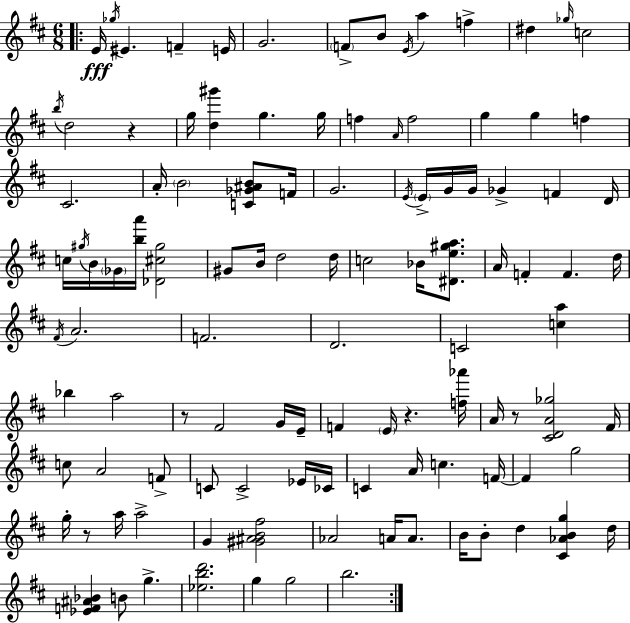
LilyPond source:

{
  \clef treble
  \numericTimeSignature
  \time 6/8
  \key d \major
  \repeat volta 2 { \bar ".|:" e'16\fff \acciaccatura { ges''16 } eis'4. f'4-- e'16 | g'2. | \parenthesize f'8-> b'8 \acciaccatura { e'16 } a''4 f''4-> | dis''4 \grace { ges''16 } c''2 | \break \acciaccatura { b''16 } d''2 r4 | g''16 <d'' gis'''>4 g''4. g''16 | f''4 \grace { a'16 } f''2 | g''4 g''4 f''4 | \break cis'2. | a'16-. \parenthesize b'2 <c' ges' ais' b'>8 f'16 | g'2. | \acciaccatura { e'16 } \parenthesize e'16-> g'16 g'16 ges'4-> f'4 d'16 | \break c''16 \acciaccatura { gis''16 } b'16 \parenthesize ges'16 <b'' a'''>16 <des' cis'' gis''>2 | gis'8 b'16 d''2 d''16 | c''2 bes'16 <dis' e'' gis'' a''>8. | a'16 f'4-. f'4. d''16 | \break \acciaccatura { fis'16 } a'2. | f'2. | d'2. | c'2 <c'' a''>4 | \break bes''4 a''2 | r8 fis'2 g'16 e'16-- | f'4 \parenthesize e'16 r4. <f'' aes'''>16 | a'16 r8 <cis' d' a' ges''>2 fis'16 | \break c''8 a'2 f'8-> | c'8 c'2-> ees'16 ces'16 | c'4 a'16 c''4. f'16~ | f'4 g''2 | \break g''16-. r8 a''16 a''2-> | g'4 <gis' ais' b' fis''>2 | aes'2 a'16 a'8. | b'16 b'8-. d''4 <cis' aes' b' g''>4 d''16 | \break <ees' f' ais' bes'>4 b'8 g''4.-> | <ees'' b'' d'''>2. | g''4 g''2 | b''2. | \break }
}